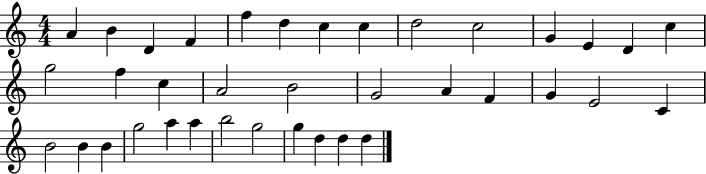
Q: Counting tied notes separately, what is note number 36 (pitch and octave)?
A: D5